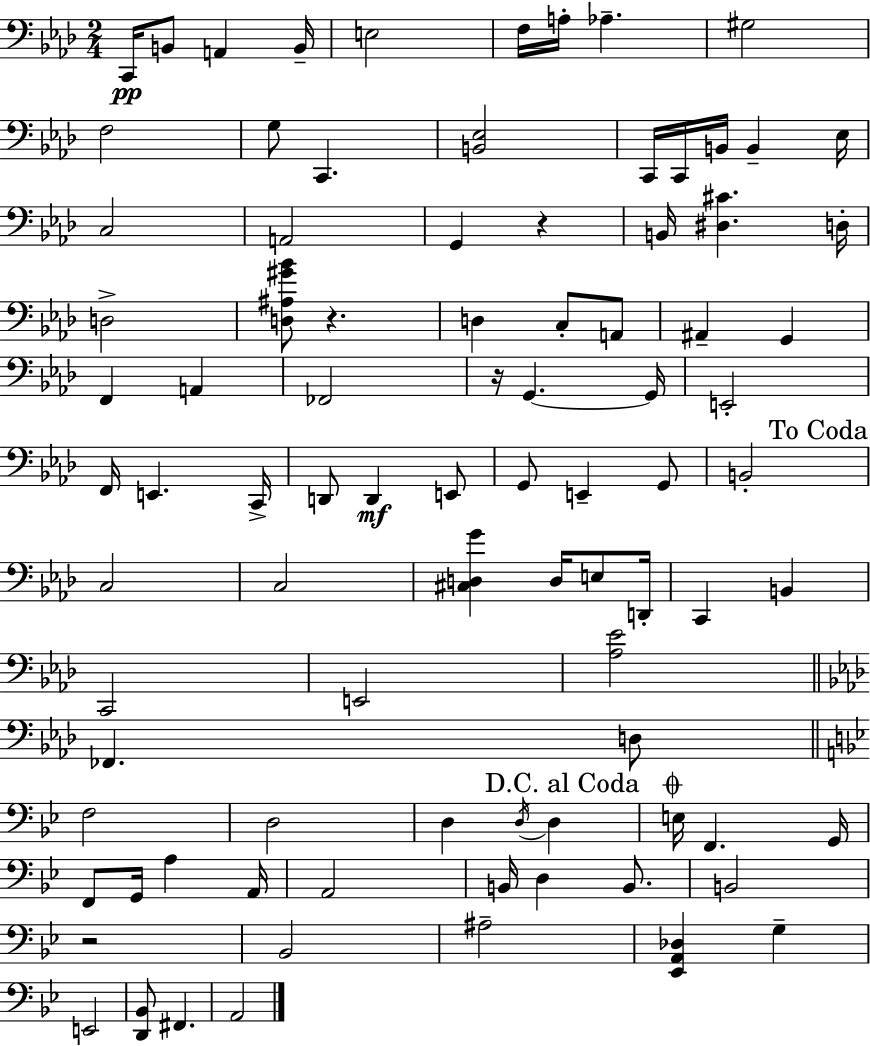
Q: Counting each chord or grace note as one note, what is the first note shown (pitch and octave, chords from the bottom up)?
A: C2